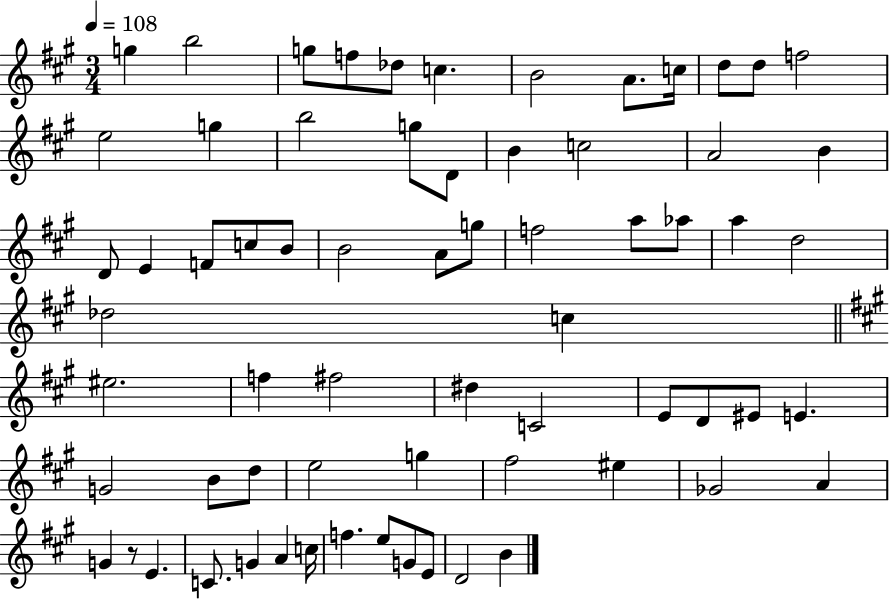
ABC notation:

X:1
T:
M:3/4
L:1/8
Q:1/4=108
K:A
=g2 b4 | =g =f _d =c3 | B4 A3/2 =c/2 | d d =f4 |
e4 =g2 | b4 =g D | B2 =c4 | A4 B2 |
D E2 =F =c B | B4 A =g | =f4 a _a | a2 d4 |
_d4 =c2 ||
K:A
^e6 | =f2 ^f4 | ^d2 =C4 | E D ^E =E3 |
=G4 B d | e4 =g2 | f4 ^e2 | _G4 A2 |
=G2 z E3 | =C3/2 =G2 A2 =c/2 | =f3 e =G E | D4 B2 |]